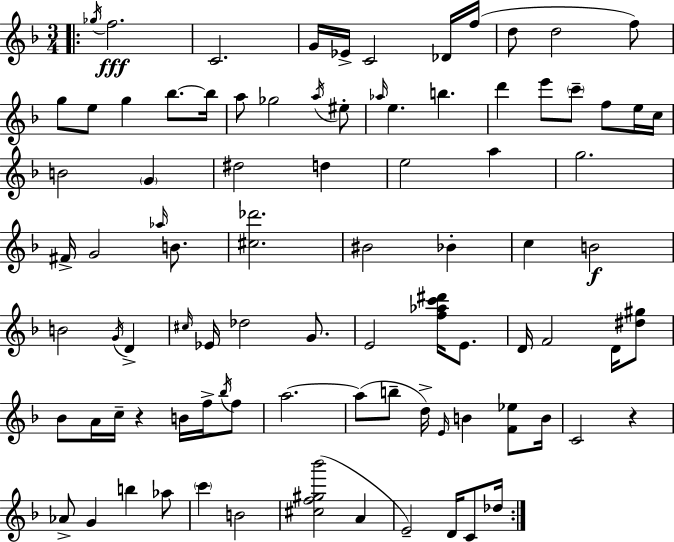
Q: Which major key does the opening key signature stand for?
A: F major